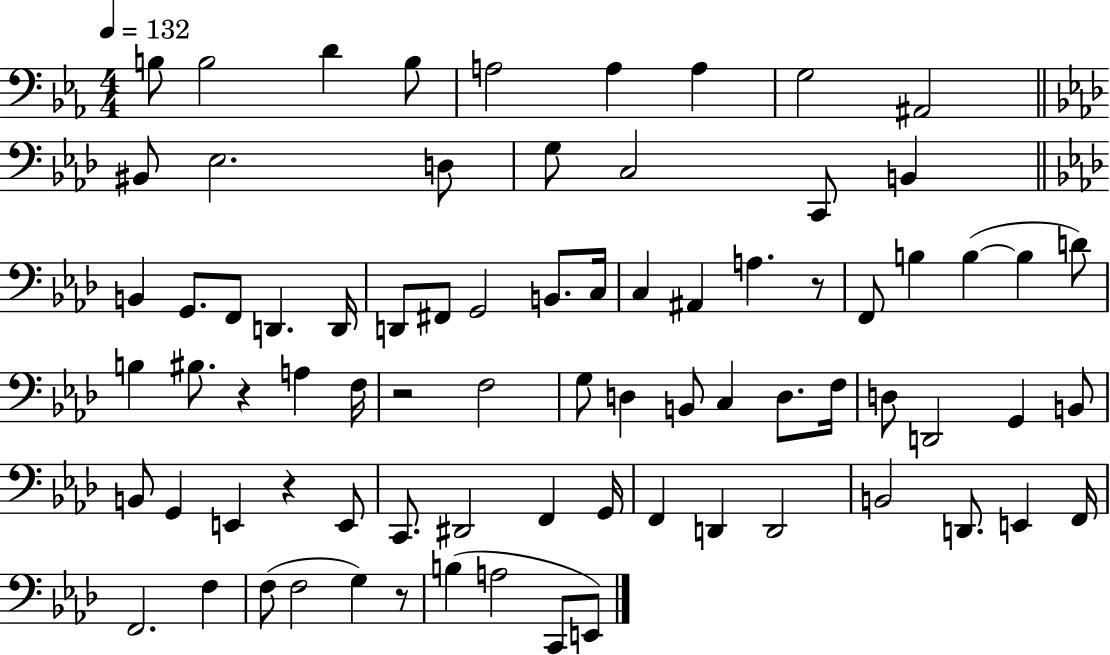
{
  \clef bass
  \numericTimeSignature
  \time 4/4
  \key ees \major
  \tempo 4 = 132
  b8 b2 d'4 b8 | a2 a4 a4 | g2 ais,2 | \bar "||" \break \key f \minor bis,8 ees2. d8 | g8 c2 c,8 b,4 | \bar "||" \break \key f \minor b,4 g,8. f,8 d,4. d,16 | d,8 fis,8 g,2 b,8. c16 | c4 ais,4 a4. r8 | f,8 b4 b4~( b4 d'8) | \break b4 bis8. r4 a4 f16 | r2 f2 | g8 d4 b,8 c4 d8. f16 | d8 d,2 g,4 b,8 | \break b,8 g,4 e,4 r4 e,8 | c,8. dis,2 f,4 g,16 | f,4 d,4 d,2 | b,2 d,8. e,4 f,16 | \break f,2. f4 | f8( f2 g4) r8 | b4( a2 c,8 e,8) | \bar "|."
}